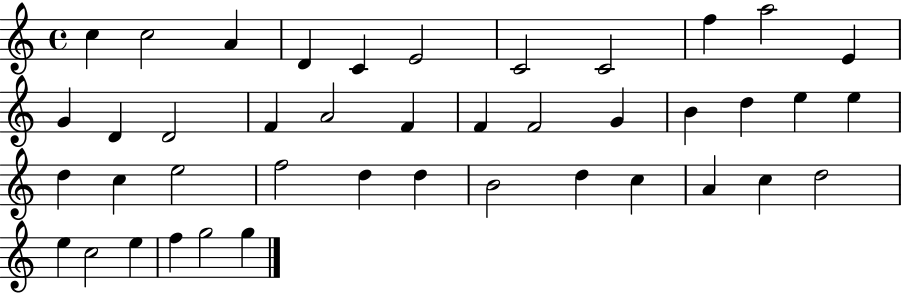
X:1
T:
M:C
L:1/8
K:C
c2 c4 A2 | D2 C2 E4 | C4 C4 | f2 a4 E2 |
G2 D2 D4 | F2 A4 F2 | F2 F4 G2 | B2 d2 e2 e2 |
d2 c2 e4 | f4 d2 d2 | B4 d2 c2 | A2 c2 d4 |
e2 c4 e2 | f2 g4 g2 |]